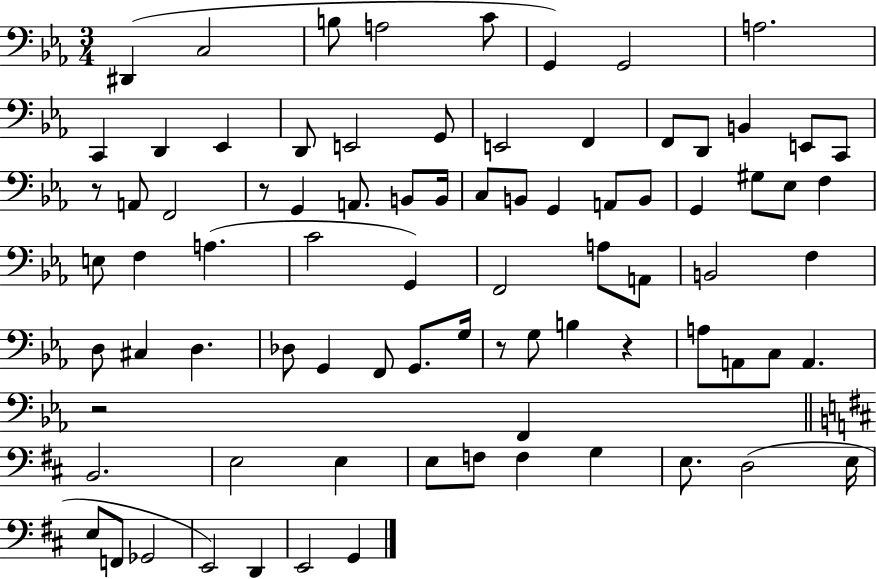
{
  \clef bass
  \numericTimeSignature
  \time 3/4
  \key ees \major
  dis,4( c2 | b8 a2 c'8 | g,4) g,2 | a2. | \break c,4 d,4 ees,4 | d,8 e,2 g,8 | e,2 f,4 | f,8 d,8 b,4 e,8 c,8 | \break r8 a,8 f,2 | r8 g,4 a,8. b,8 b,16 | c8 b,8 g,4 a,8 b,8 | g,4 gis8 ees8 f4 | \break e8 f4 a4.( | c'2 g,4) | f,2 a8 a,8 | b,2 f4 | \break d8 cis4 d4. | des8 g,4 f,8 g,8. g16 | r8 g8 b4 r4 | a8 a,8 c8 a,4. | \break r2 f,4 | \bar "||" \break \key b \minor b,2. | e2 e4 | e8 f8 f4 g4 | e8. d2( e16 | \break e8 f,8 ges,2 | e,2) d,4 | e,2 g,4 | \bar "|."
}